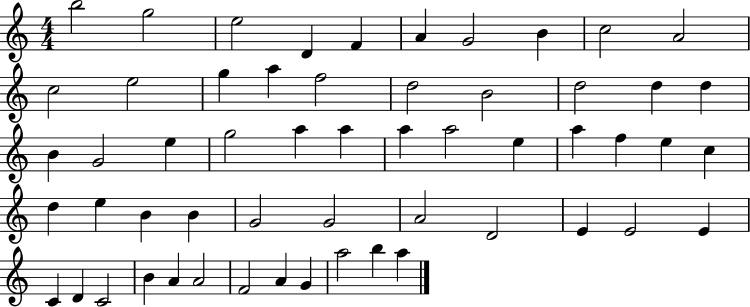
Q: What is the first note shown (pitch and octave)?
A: B5